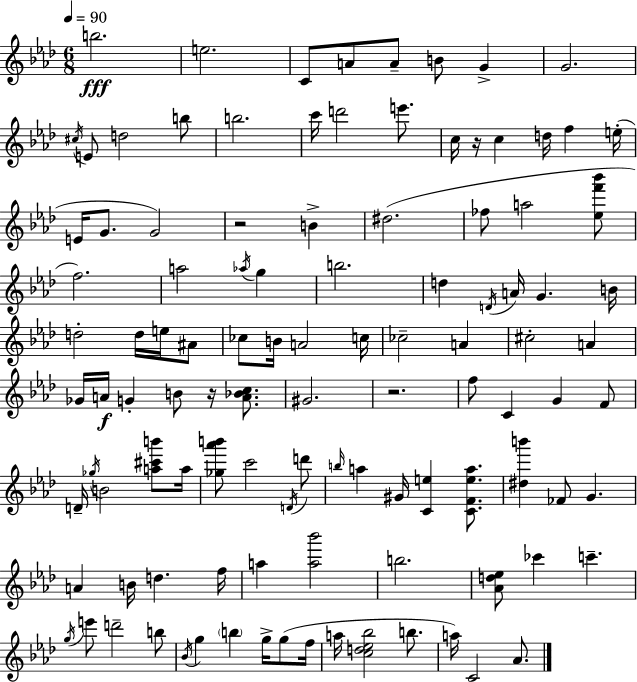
B5/h. E5/h. C4/e A4/e A4/e B4/e G4/q G4/h. {C#5/s} E4/e D5/h B5/e B5/h. C6/s D6/h E6/e. C5/s R/s C5/q D5/s F5/q E5/s E4/s G4/e. G4/h R/h B4/q D#5/h. Fb5/e A5/h [Eb5,F6,Bb6]/e F5/h. A5/h {Ab5/s} G5/q B5/h. D5/q {D4/s} A4/s G4/q. B4/s D5/h D5/s E5/s A#4/e Cb5/e B4/s A4/h C5/s Cb5/h A4/q C#5/h A4/q Gb4/s A4/s G4/q B4/e R/s [A4,Bb4,C5]/e. G#4/h. R/h. F5/e C4/q G4/q F4/e D4/s {Gb5/s} B4/h [A5,C#6,B6]/e A5/s [Gb5,Ab6,B6]/e C6/h {D4/s} D6/e {B5/s} A5/q G#4/s [C4,E5]/q [C4,F4,E5,A5]/e. [D#5,B6]/q Fb4/e G4/q. A4/q B4/s D5/q. F5/s A5/q [A5,Bb6]/h B5/h. [Ab4,D5,Eb5]/e Cb6/q C6/q. {G5/s} E6/e D6/h B5/e {Bb4/s} G5/q B5/q G5/s G5/e F5/s A5/s [C5,D5,Eb5,Bb5]/h B5/e. A5/s C4/h Ab4/e.